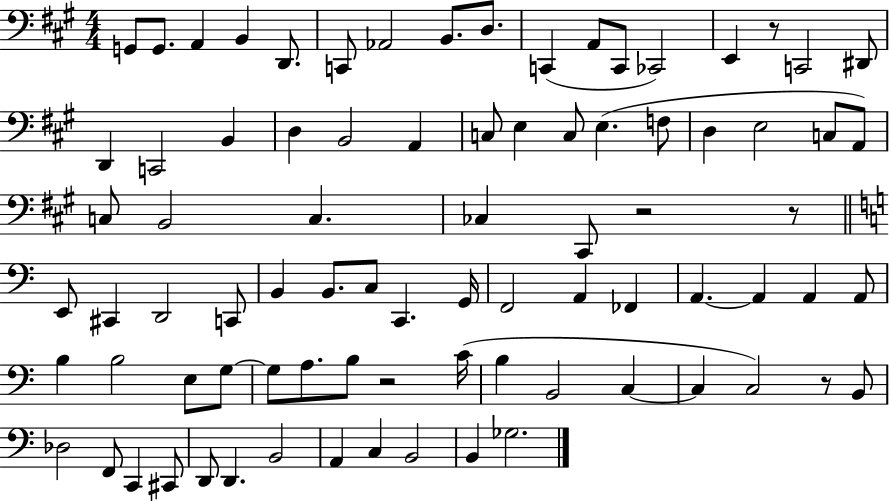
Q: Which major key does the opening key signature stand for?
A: A major